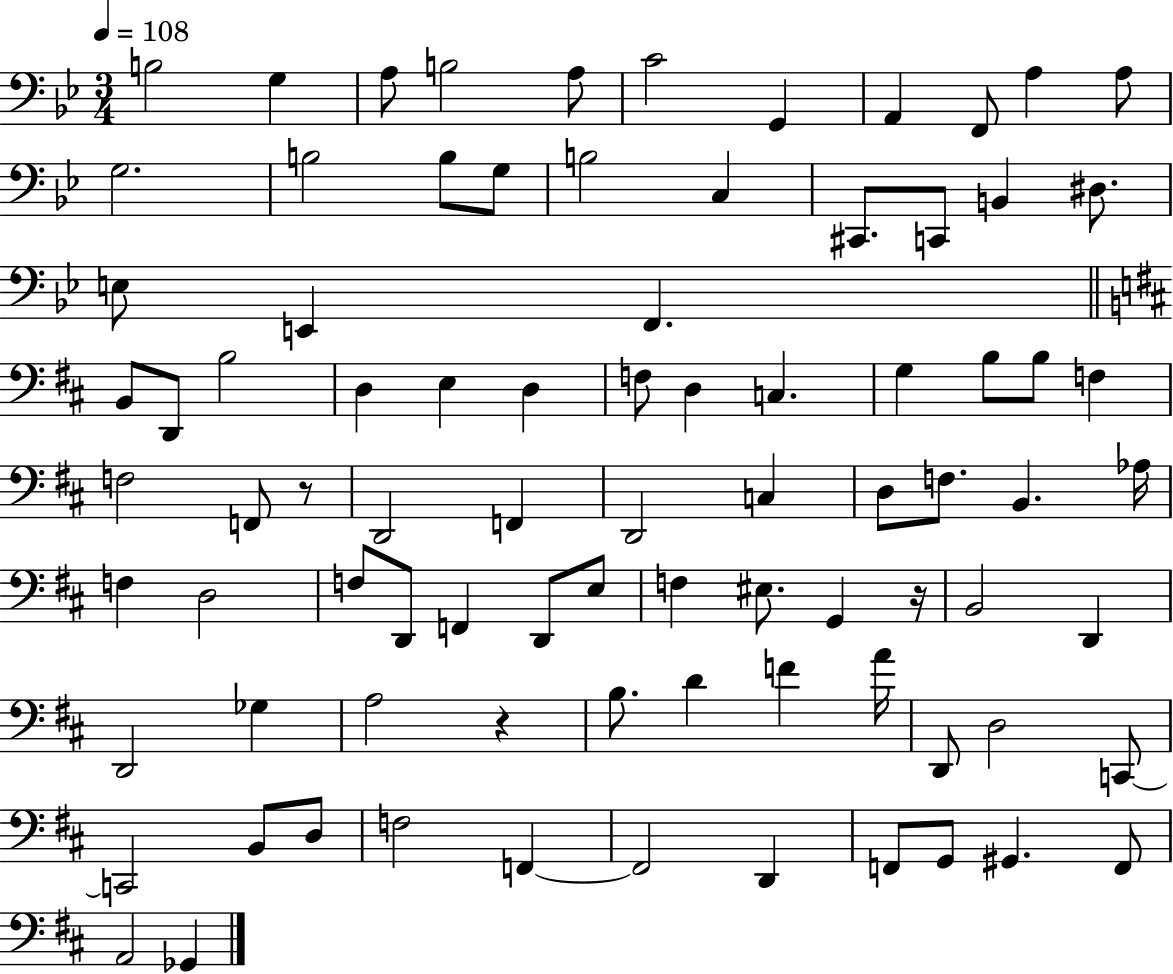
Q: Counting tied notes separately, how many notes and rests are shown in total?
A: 85